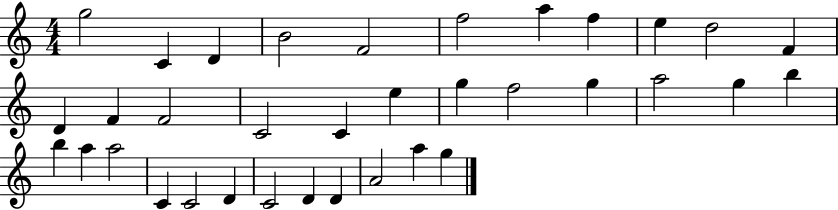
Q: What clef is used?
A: treble